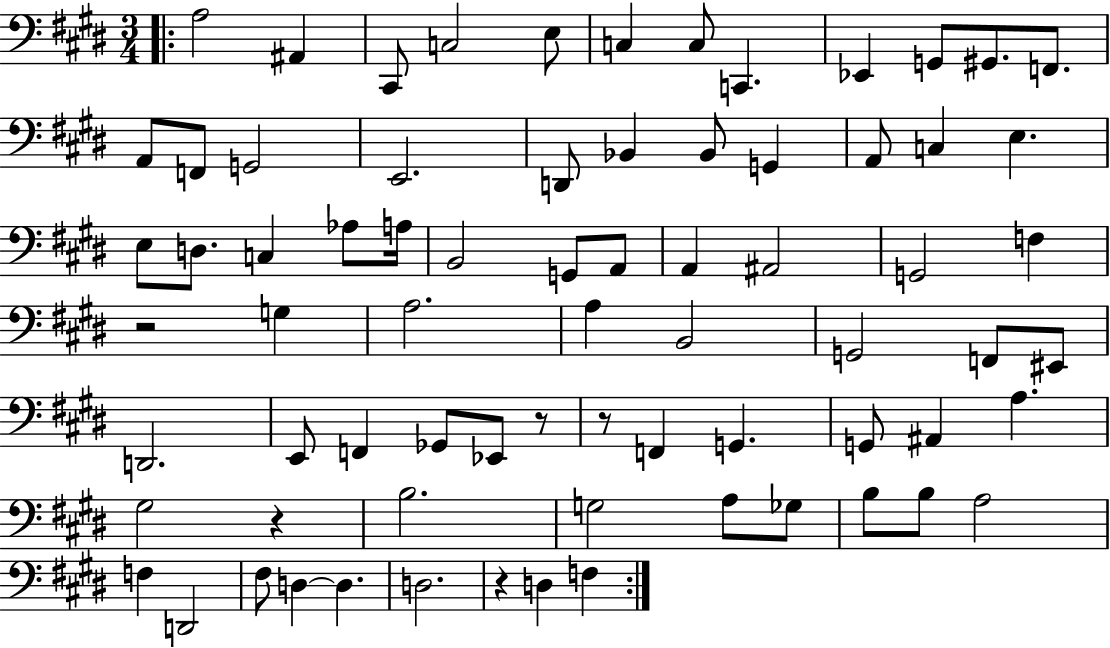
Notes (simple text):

A3/h A#2/q C#2/e C3/h E3/e C3/q C3/e C2/q. Eb2/q G2/e G#2/e. F2/e. A2/e F2/e G2/h E2/h. D2/e Bb2/q Bb2/e G2/q A2/e C3/q E3/q. E3/e D3/e. C3/q Ab3/e A3/s B2/h G2/e A2/e A2/q A#2/h G2/h F3/q R/h G3/q A3/h. A3/q B2/h G2/h F2/e E#2/e D2/h. E2/e F2/q Gb2/e Eb2/e R/e R/e F2/q G2/q. G2/e A#2/q A3/q. G#3/h R/q B3/h. G3/h A3/e Gb3/e B3/e B3/e A3/h F3/q D2/h F#3/e D3/q D3/q. D3/h. R/q D3/q F3/q